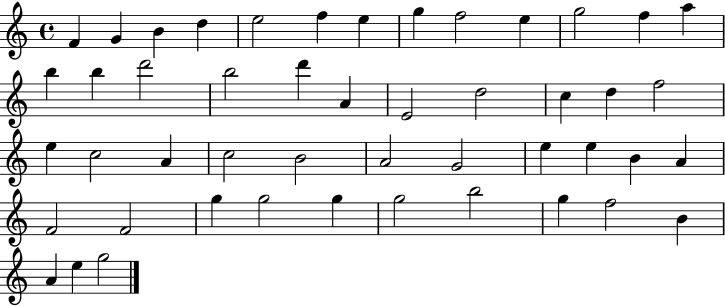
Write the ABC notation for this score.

X:1
T:
M:C
L:1/8
K:C
F2 G2 B2 d2 | e4 f2 e2 | g2 f4 e2 | g4 f2 a2 |
b2 b2 d'4 | b4 d'2 A2 | E4 d4 | c2 d2 f4 |
e2 c4 A2 | c4 B4 | A4 G4 | e2 e2 B2 A2 |
F4 F4 | g2 g4 g2 | g4 b4 | g2 f4 B2 |
A2 e2 g4 |]